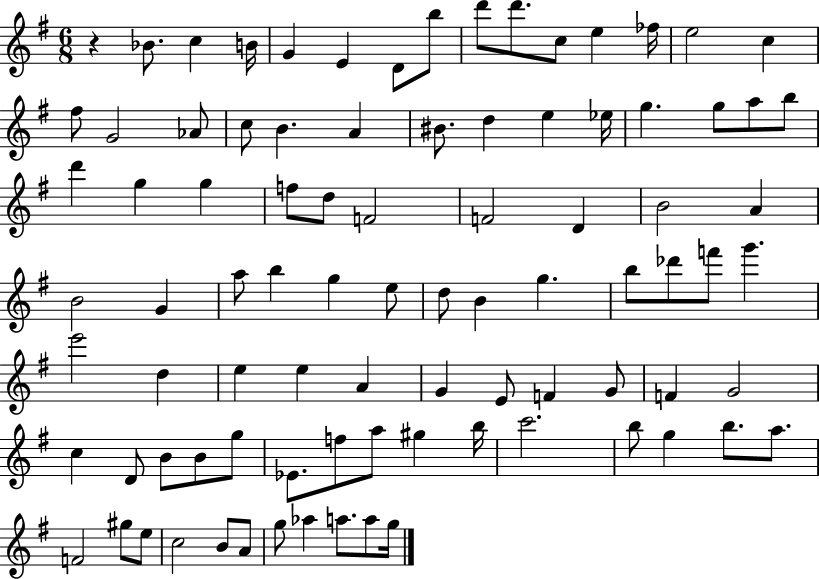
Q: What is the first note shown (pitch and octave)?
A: Bb4